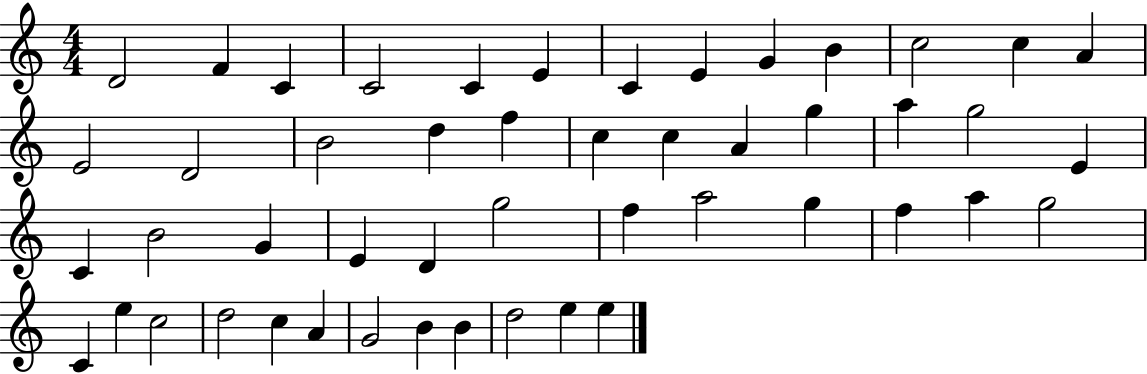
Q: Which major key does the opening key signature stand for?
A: C major